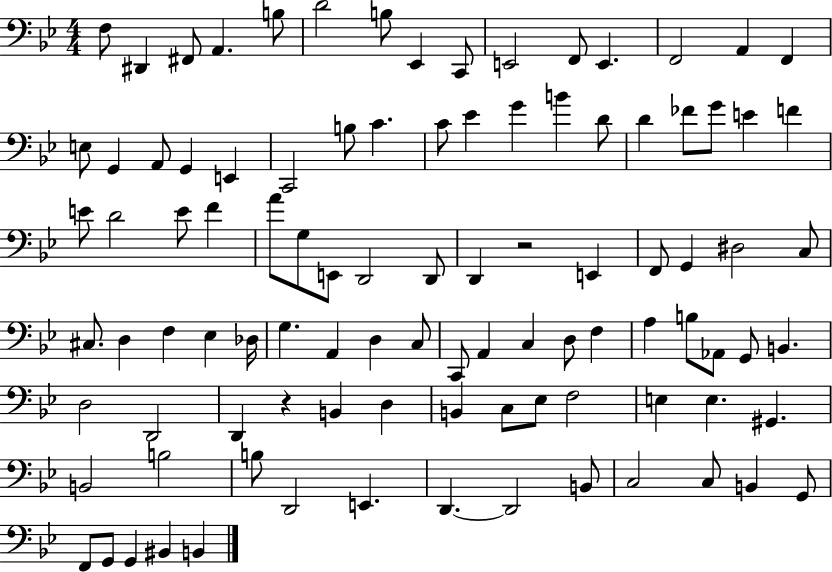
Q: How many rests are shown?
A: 2